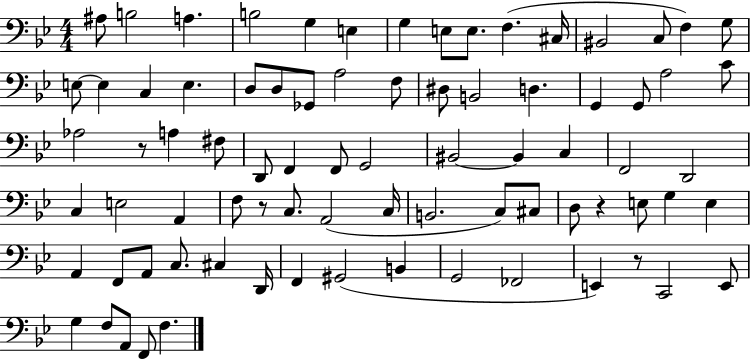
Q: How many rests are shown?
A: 4